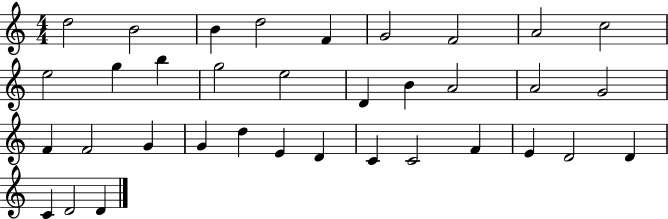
D5/h B4/h B4/q D5/h F4/q G4/h F4/h A4/h C5/h E5/h G5/q B5/q G5/h E5/h D4/q B4/q A4/h A4/h G4/h F4/q F4/h G4/q G4/q D5/q E4/q D4/q C4/q C4/h F4/q E4/q D4/h D4/q C4/q D4/h D4/q